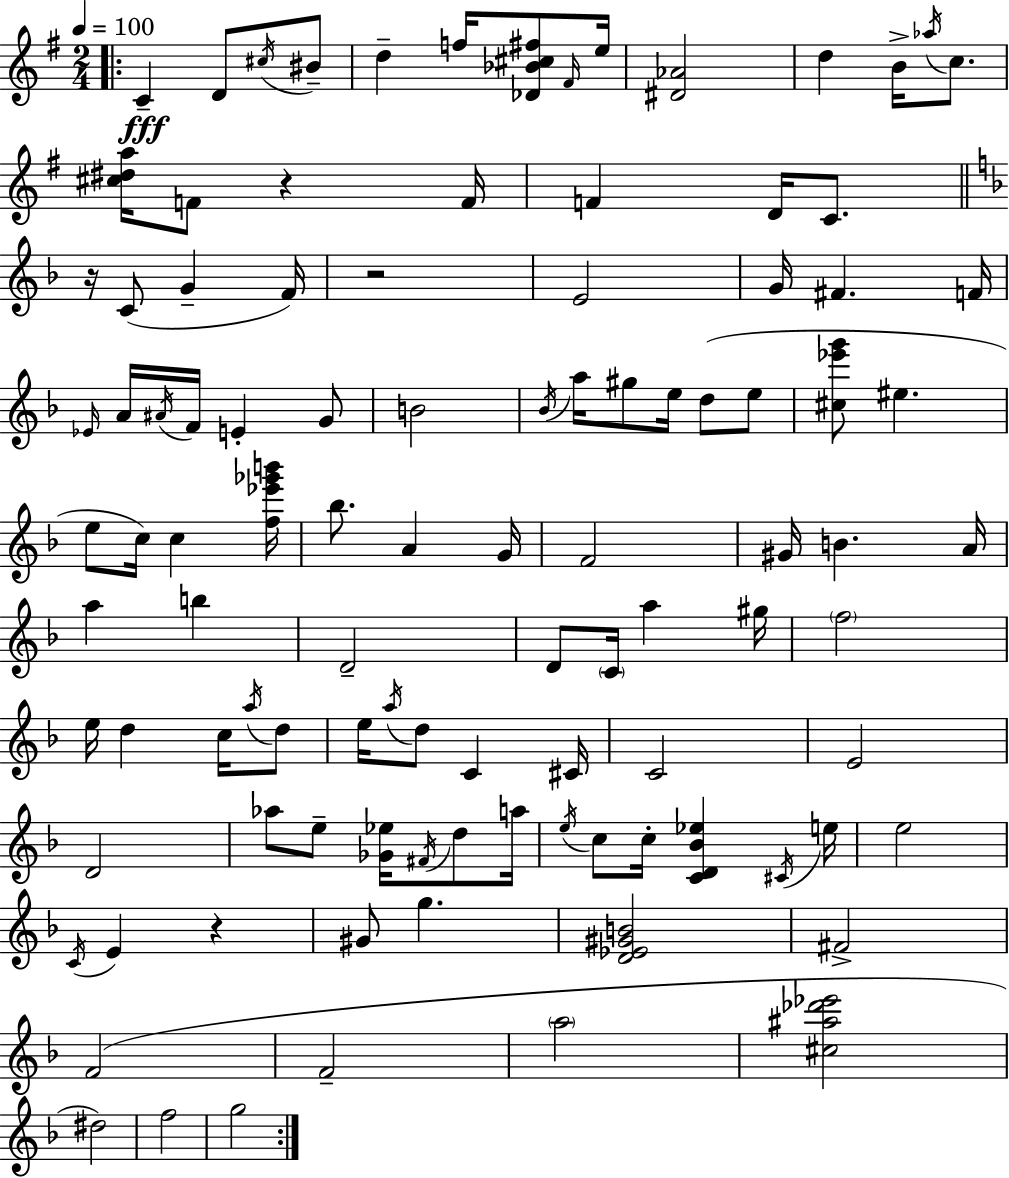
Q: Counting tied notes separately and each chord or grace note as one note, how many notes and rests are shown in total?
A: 104